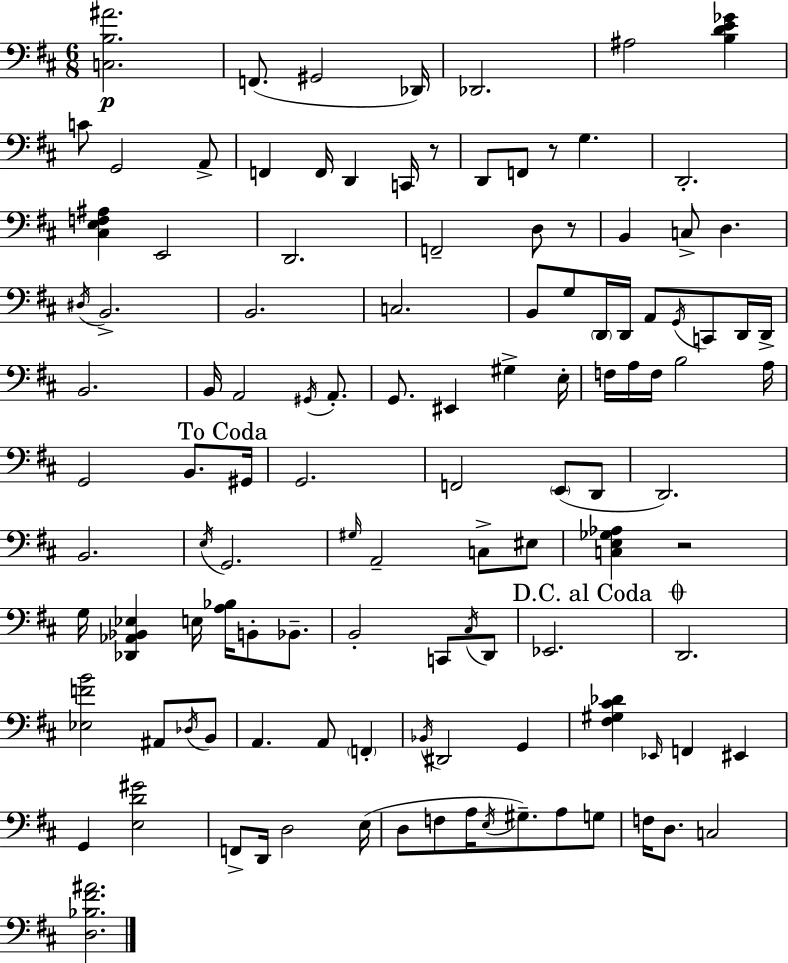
{
  \clef bass
  \numericTimeSignature
  \time 6/8
  \key d \major
  <c b ais'>2.\p | f,8.( gis,2 des,16) | des,2. | ais2 <b d' e' ges'>4 | \break c'8 g,2 a,8-> | f,4 f,16 d,4 c,16 r8 | d,8 f,8 r8 g4. | d,2.-. | \break <cis e f ais>4 e,2 | d,2. | f,2-- d8 r8 | b,4 c8-> d4. | \break \acciaccatura { dis16 } b,2.-> | b,2. | c2. | b,8 g8 \parenthesize d,16 d,16 a,8 \acciaccatura { g,16 } c,8 d,16 d,16-> | \break b,2. | b,16 a,2 \acciaccatura { gis,16 } a,8.-. | g,8. eis,4 gis4-> e16-. | f16 a16 f16 b2 a16 | \break g,2 b,8. gis,16 | \once \override Score.RehearsalMark.break-visibility = #begin-of-line-invisible \once \override Score.RehearsalMark.self-alignment-X = #RIGHT \mark "To Coda" g,2. | f,2 \parenthesize e,8( d,8 | d,2.) | \break b,2. | \acciaccatura { e16 } g,2. | \grace { gis16 } a,2-- c8-> eis8 | <c e ges aes>4 r2 | \break g16 <des, aes, bes, ees>4 e16 <a bes>16 b,8-. bes,8.-- | b,2-. c,8 \acciaccatura { cis16 } d,8 | ees,2. | \once \override Score.RehearsalMark.break-visibility = #begin-of-line-invisible \once \override Score.RehearsalMark.self-alignment-X = #RIGHT \mark "D.C. al Coda" <>^\markup { \musicglyph "scripts.coda" } d,2. | \break <ees f' b'>2 ais,8 \acciaccatura { des16 } b,8 | a,4. a,8 \parenthesize f,4-. | \acciaccatura { bes,16 } dis,2 g,4 | <fis gis cis' des'>4 \grace { ees,16 } f,4 eis,4 | \break g,4 <e d' gis'>2 | f,8-> d,16 d2 e16( | d8 f8 a16 \acciaccatura { e16 }) gis8.-- a8 g8 | f16 d8. c2 | \break <d bes fis' ais'>2. | \bar "|."
}